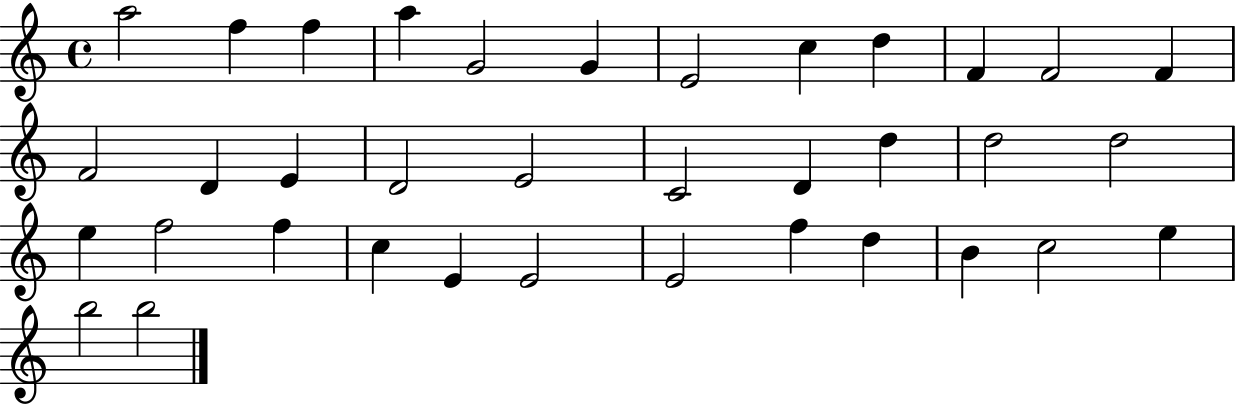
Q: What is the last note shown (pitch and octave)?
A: B5